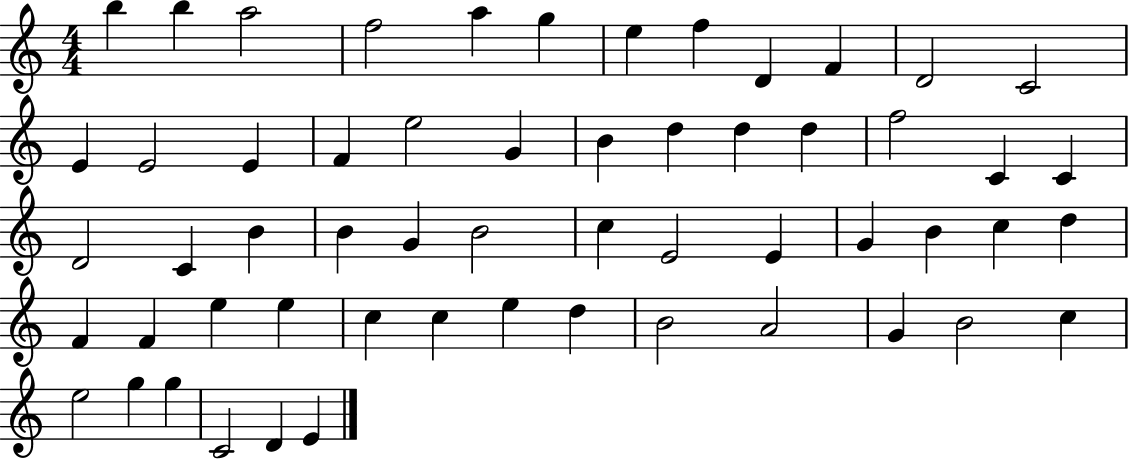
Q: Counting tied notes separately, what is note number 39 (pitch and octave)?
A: F4